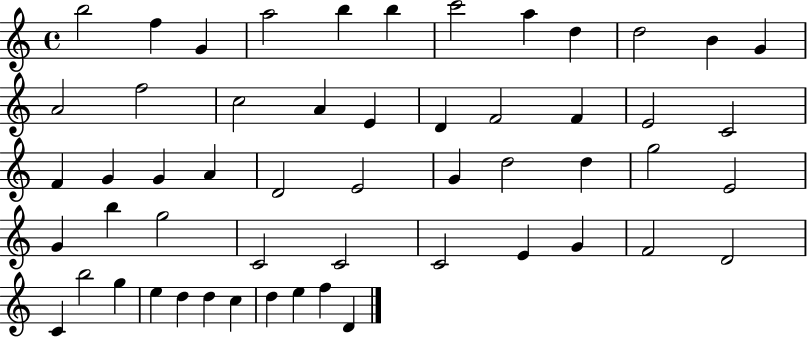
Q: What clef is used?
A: treble